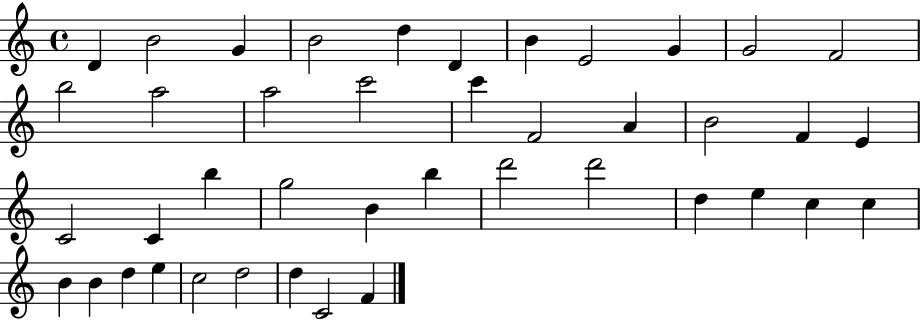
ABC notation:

X:1
T:
M:C
L:1/8
K:C
D2 B4 G2 | B4 d2 D2 | B2 E4 G2 | G4 F4 |
b4 a4 | a4 c'4 | c'2 F4 A2 | B4 F2 E2 |
C4 C2 b2 | g4 B2 b2 | d'4 d'4 | d2 e2 c2 c2 |
B2 B2 d2 e2 | c4 d4 | d2 C4 F2 |]